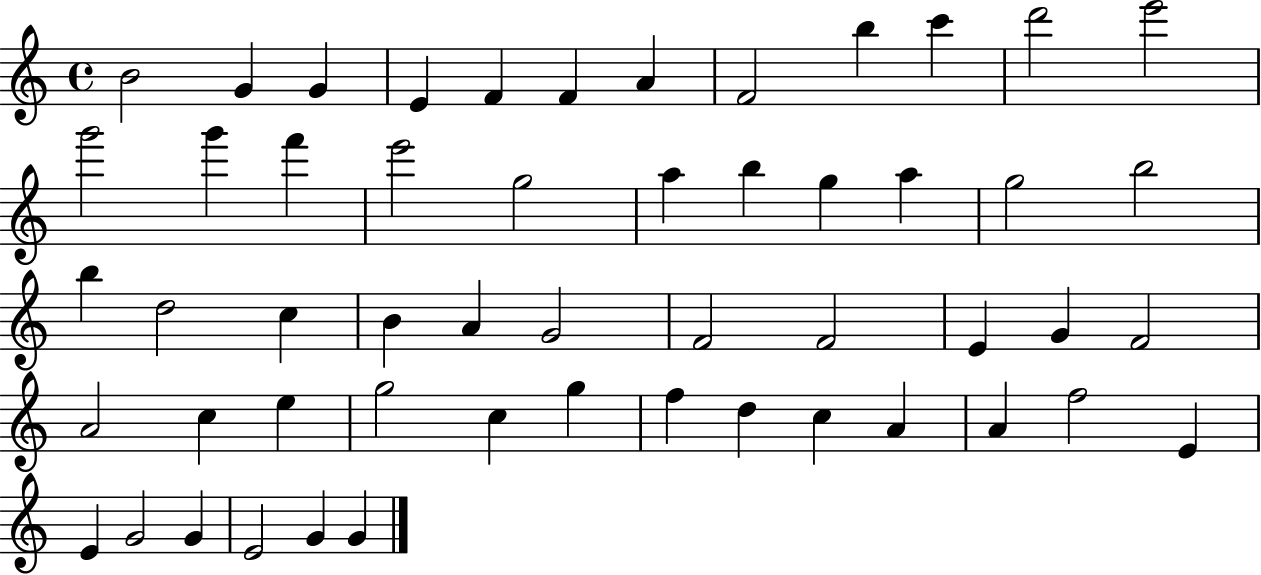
{
  \clef treble
  \time 4/4
  \defaultTimeSignature
  \key c \major
  b'2 g'4 g'4 | e'4 f'4 f'4 a'4 | f'2 b''4 c'''4 | d'''2 e'''2 | \break g'''2 g'''4 f'''4 | e'''2 g''2 | a''4 b''4 g''4 a''4 | g''2 b''2 | \break b''4 d''2 c''4 | b'4 a'4 g'2 | f'2 f'2 | e'4 g'4 f'2 | \break a'2 c''4 e''4 | g''2 c''4 g''4 | f''4 d''4 c''4 a'4 | a'4 f''2 e'4 | \break e'4 g'2 g'4 | e'2 g'4 g'4 | \bar "|."
}